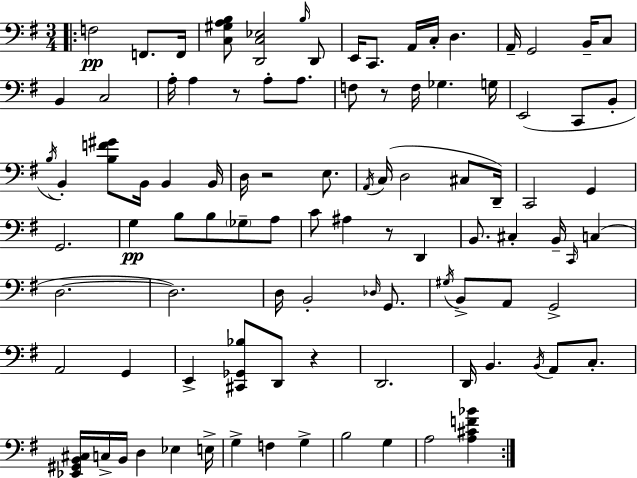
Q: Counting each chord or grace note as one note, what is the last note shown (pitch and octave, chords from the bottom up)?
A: [A3,C#4,F4,Bb4]